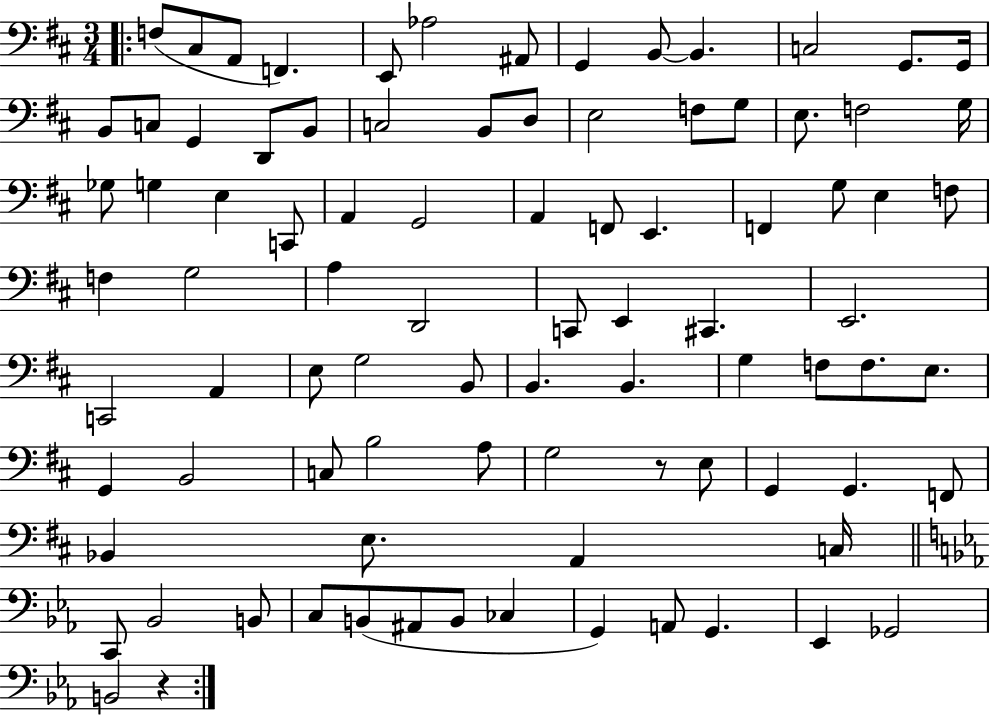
F3/e C#3/e A2/e F2/q. E2/e Ab3/h A#2/e G2/q B2/e B2/q. C3/h G2/e. G2/s B2/e C3/e G2/q D2/e B2/e C3/h B2/e D3/e E3/h F3/e G3/e E3/e. F3/h G3/s Gb3/e G3/q E3/q C2/e A2/q G2/h A2/q F2/e E2/q. F2/q G3/e E3/q F3/e F3/q G3/h A3/q D2/h C2/e E2/q C#2/q. E2/h. C2/h A2/q E3/e G3/h B2/e B2/q. B2/q. G3/q F3/e F3/e. E3/e. G2/q B2/h C3/e B3/h A3/e G3/h R/e E3/e G2/q G2/q. F2/e Bb2/q E3/e. A2/q C3/s C2/e Bb2/h B2/e C3/e B2/e A#2/e B2/e Cb3/q G2/q A2/e G2/q. Eb2/q Gb2/h B2/h R/q